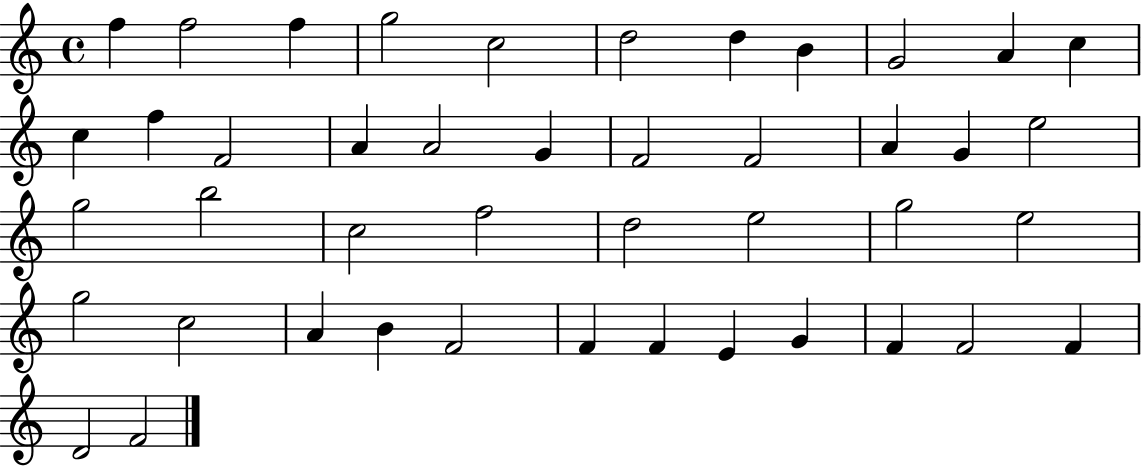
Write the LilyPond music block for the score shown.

{
  \clef treble
  \time 4/4
  \defaultTimeSignature
  \key c \major
  f''4 f''2 f''4 | g''2 c''2 | d''2 d''4 b'4 | g'2 a'4 c''4 | \break c''4 f''4 f'2 | a'4 a'2 g'4 | f'2 f'2 | a'4 g'4 e''2 | \break g''2 b''2 | c''2 f''2 | d''2 e''2 | g''2 e''2 | \break g''2 c''2 | a'4 b'4 f'2 | f'4 f'4 e'4 g'4 | f'4 f'2 f'4 | \break d'2 f'2 | \bar "|."
}